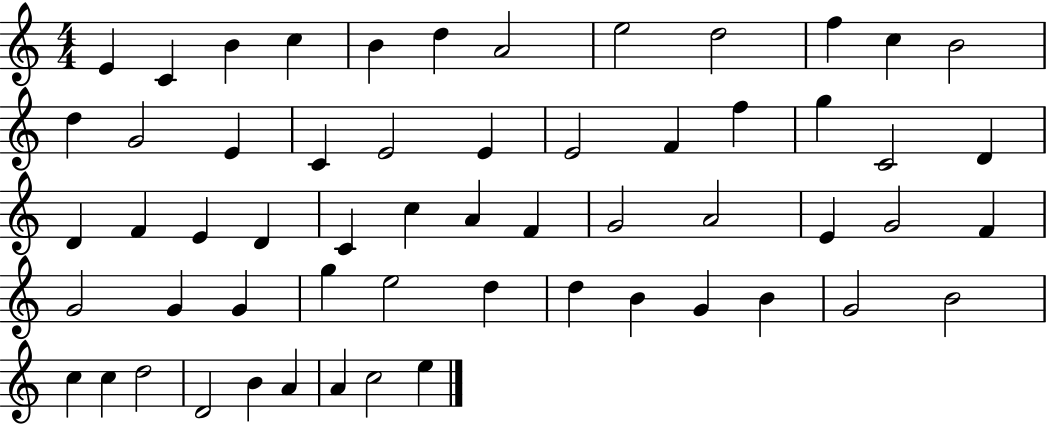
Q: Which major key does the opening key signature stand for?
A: C major